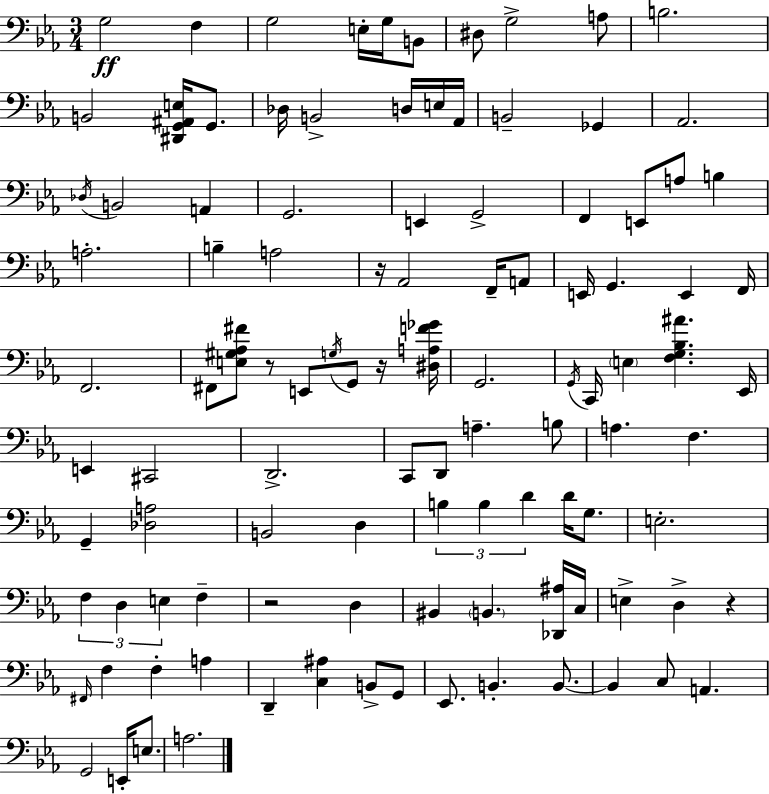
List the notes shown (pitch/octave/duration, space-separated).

G3/h F3/q G3/h E3/s G3/s B2/e D#3/e G3/h A3/e B3/h. B2/h [D#2,G2,A#2,E3]/s G2/e. Db3/s B2/h D3/s E3/s Ab2/s B2/h Gb2/q Ab2/h. {Db3/s} B2/h A2/q G2/h. E2/q G2/h F2/q E2/e A3/e B3/q A3/h. B3/q A3/h R/s Ab2/h F2/s A2/e E2/s G2/q. E2/q F2/s F2/h. F#2/e [E3,G#3,Ab3,F#4]/e R/e E2/e {G3/s} G2/e R/s [D#3,A3,F4,Gb4]/s G2/h. {G2/s} C2/s E3/q [F3,G3,Bb3,A#4]/q. Eb2/s E2/q C#2/h D2/h. C2/e D2/e A3/q. B3/e A3/q. F3/q. G2/q [Db3,A3]/h B2/h D3/q 3(B3/q B3/q D4/q) D4/s G3/e. E3/h. 3(F3/q D3/q E3/q) F3/q R/h D3/q B#2/q B2/q. [Db2,A#3]/s C3/s E3/q D3/q R/q {F#2/s} F3/q F3/q A3/q D2/q [C3,A#3]/q B2/e G2/e Eb2/e. B2/q. B2/e. B2/q C3/e A2/q. G2/h E2/s E3/e. A3/h.